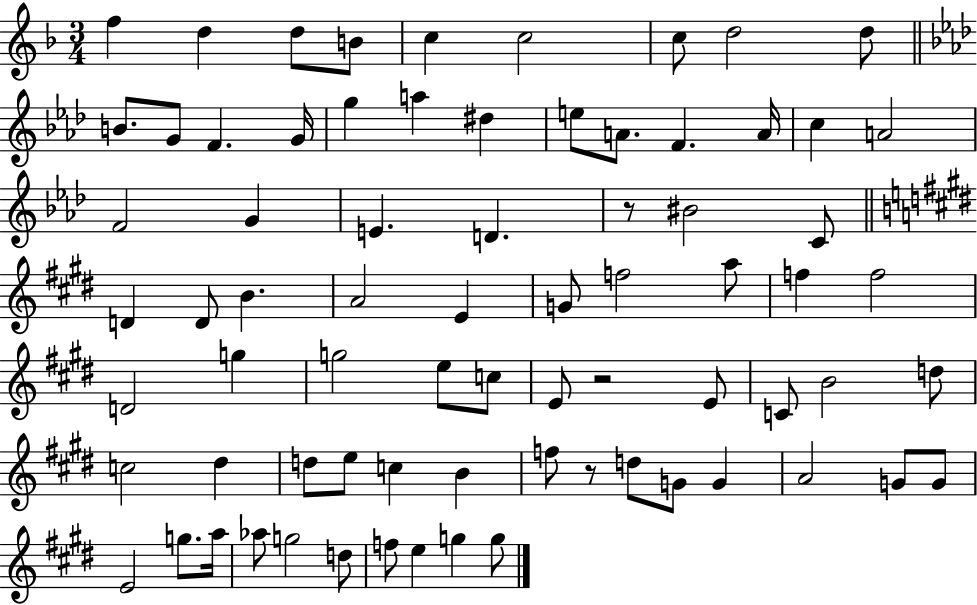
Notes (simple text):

F5/q D5/q D5/e B4/e C5/q C5/h C5/e D5/h D5/e B4/e. G4/e F4/q. G4/s G5/q A5/q D#5/q E5/e A4/e. F4/q. A4/s C5/q A4/h F4/h G4/q E4/q. D4/q. R/e B#4/h C4/e D4/q D4/e B4/q. A4/h E4/q G4/e F5/h A5/e F5/q F5/h D4/h G5/q G5/h E5/e C5/e E4/e R/h E4/e C4/e B4/h D5/e C5/h D#5/q D5/e E5/e C5/q B4/q F5/e R/e D5/e G4/e G4/q A4/h G4/e G4/e E4/h G5/e. A5/s Ab5/e G5/h D5/e F5/e E5/q G5/q G5/e